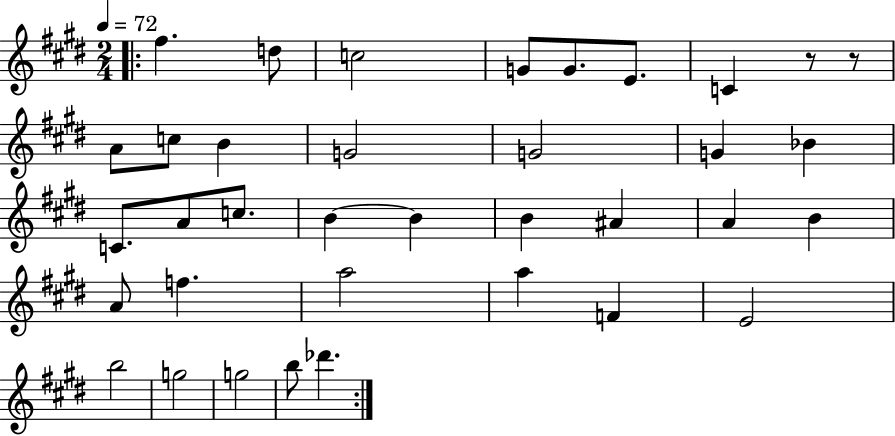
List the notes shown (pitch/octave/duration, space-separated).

F#5/q. D5/e C5/h G4/e G4/e. E4/e. C4/q R/e R/e A4/e C5/e B4/q G4/h G4/h G4/q Bb4/q C4/e. A4/e C5/e. B4/q B4/q B4/q A#4/q A4/q B4/q A4/e F5/q. A5/h A5/q F4/q E4/h B5/h G5/h G5/h B5/e Db6/q.